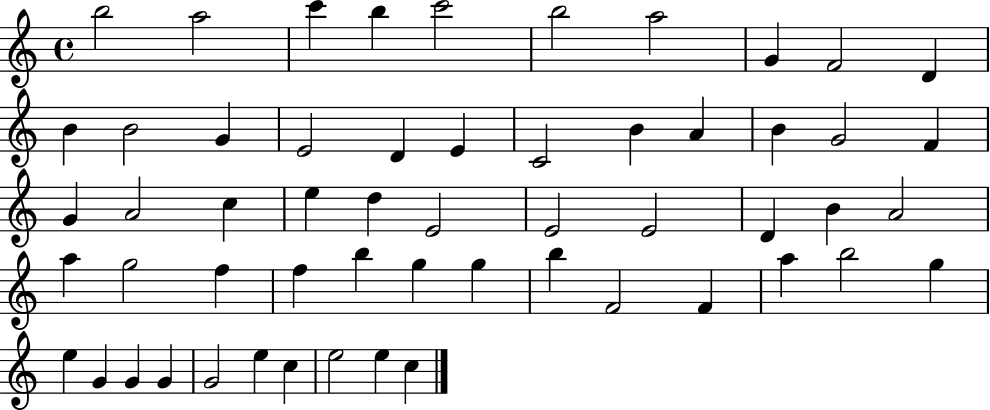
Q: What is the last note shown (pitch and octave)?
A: C5